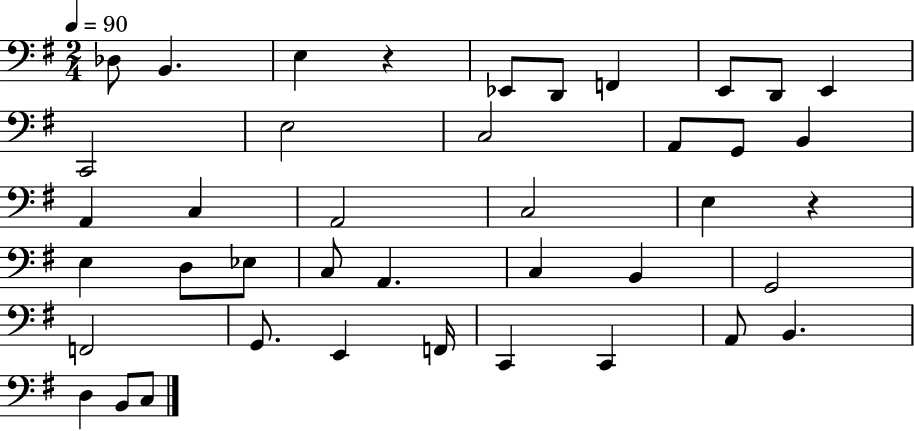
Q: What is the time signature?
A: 2/4